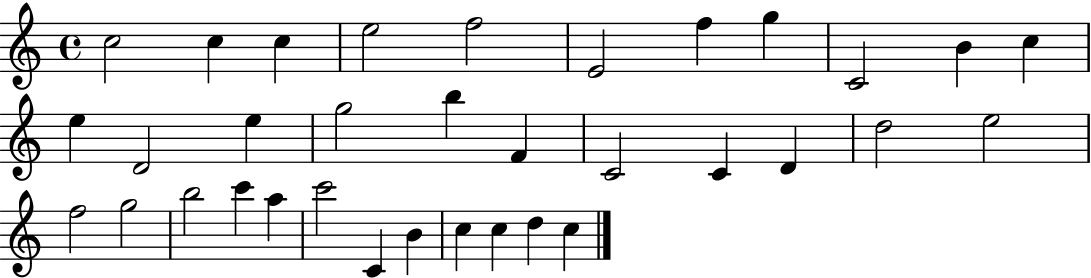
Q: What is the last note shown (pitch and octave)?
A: C5